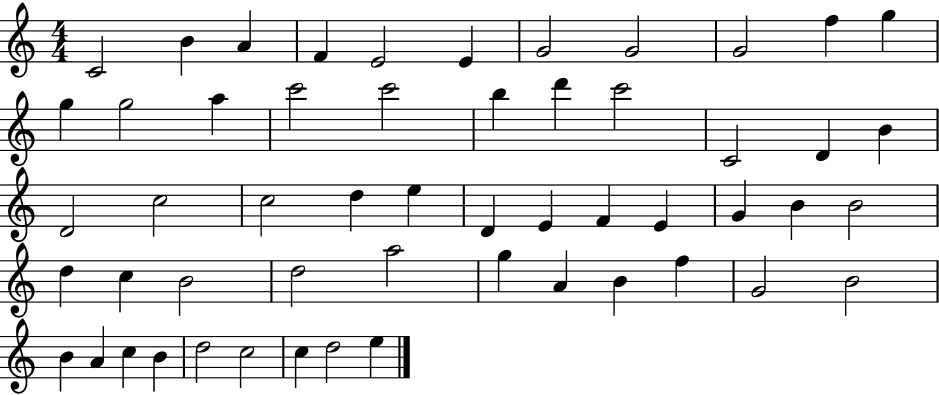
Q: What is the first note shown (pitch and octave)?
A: C4